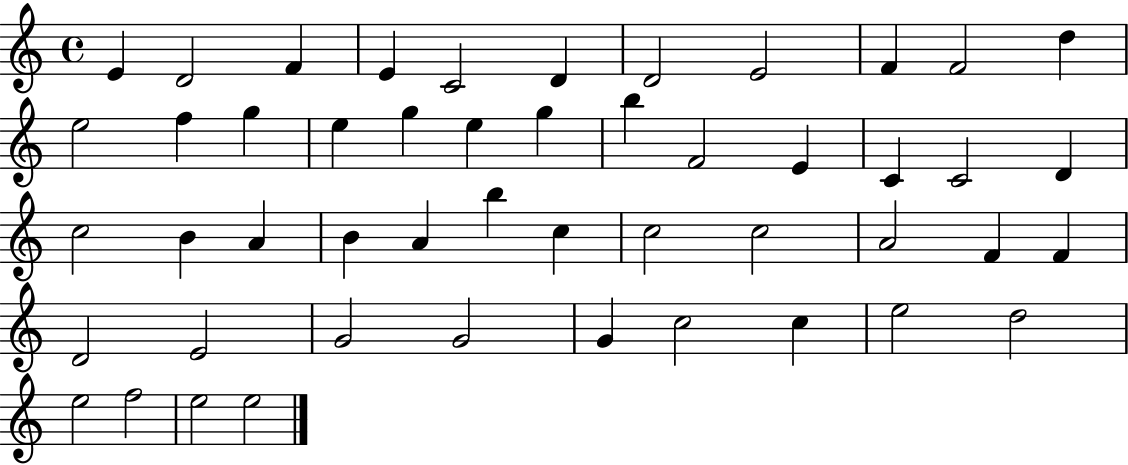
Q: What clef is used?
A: treble